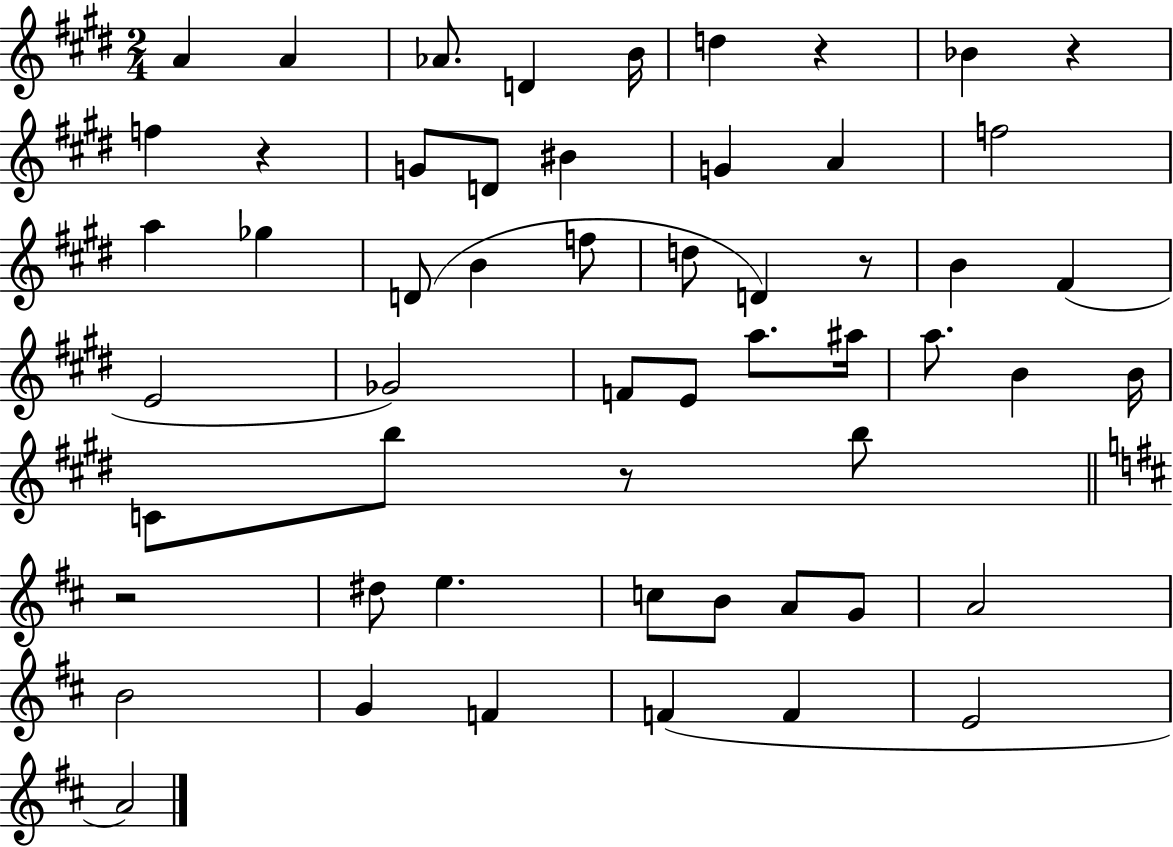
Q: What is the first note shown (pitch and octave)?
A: A4